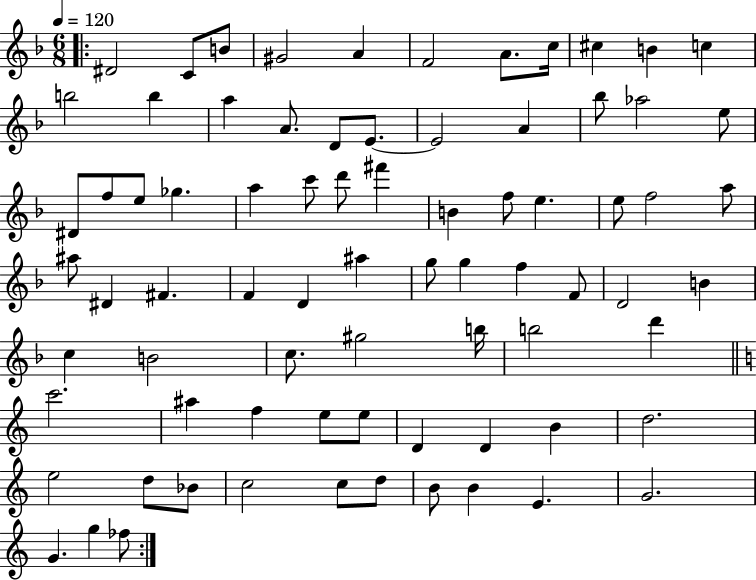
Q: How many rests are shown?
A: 0